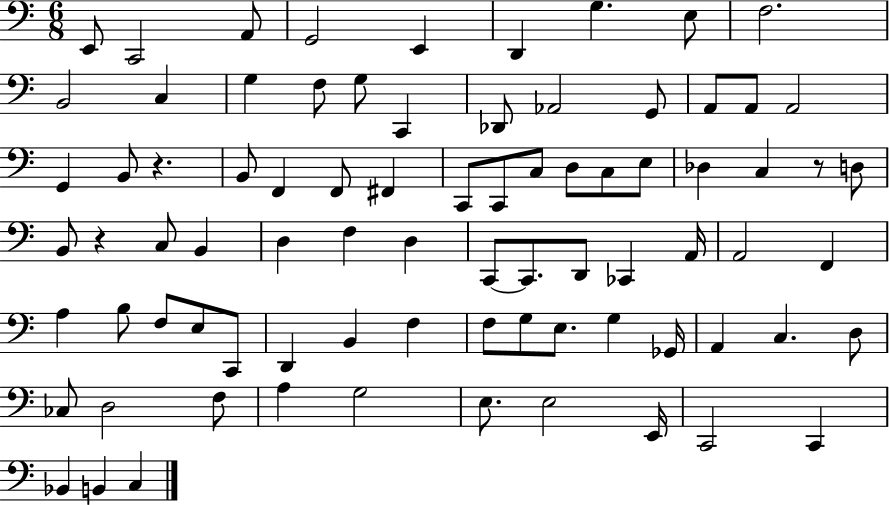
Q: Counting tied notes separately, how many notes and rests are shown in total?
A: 81